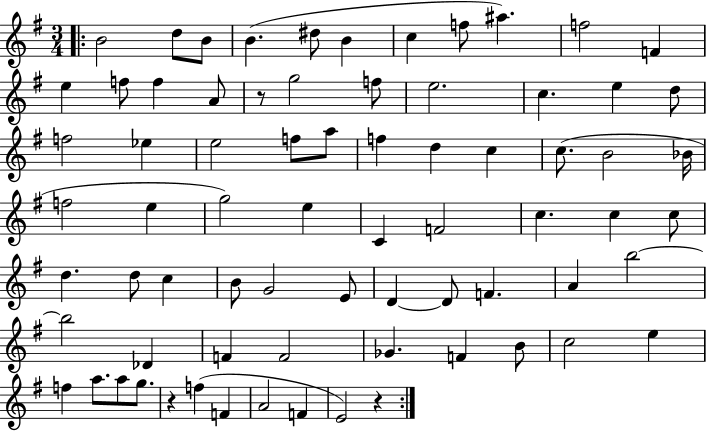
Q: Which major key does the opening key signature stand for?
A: G major